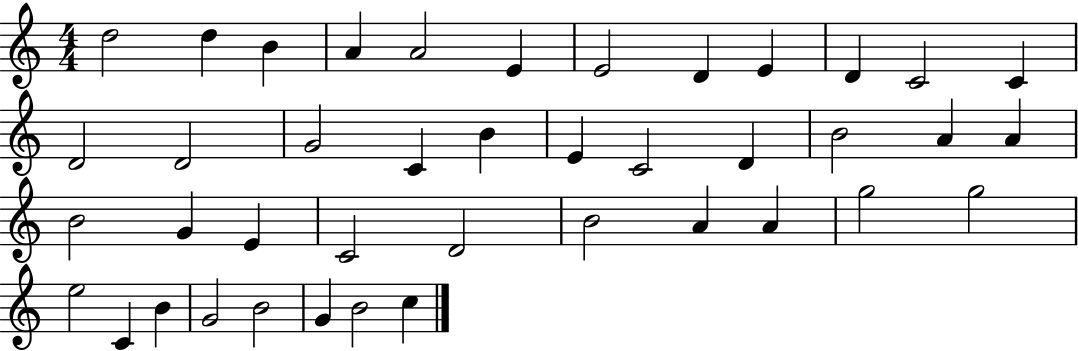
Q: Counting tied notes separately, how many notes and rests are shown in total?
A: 41